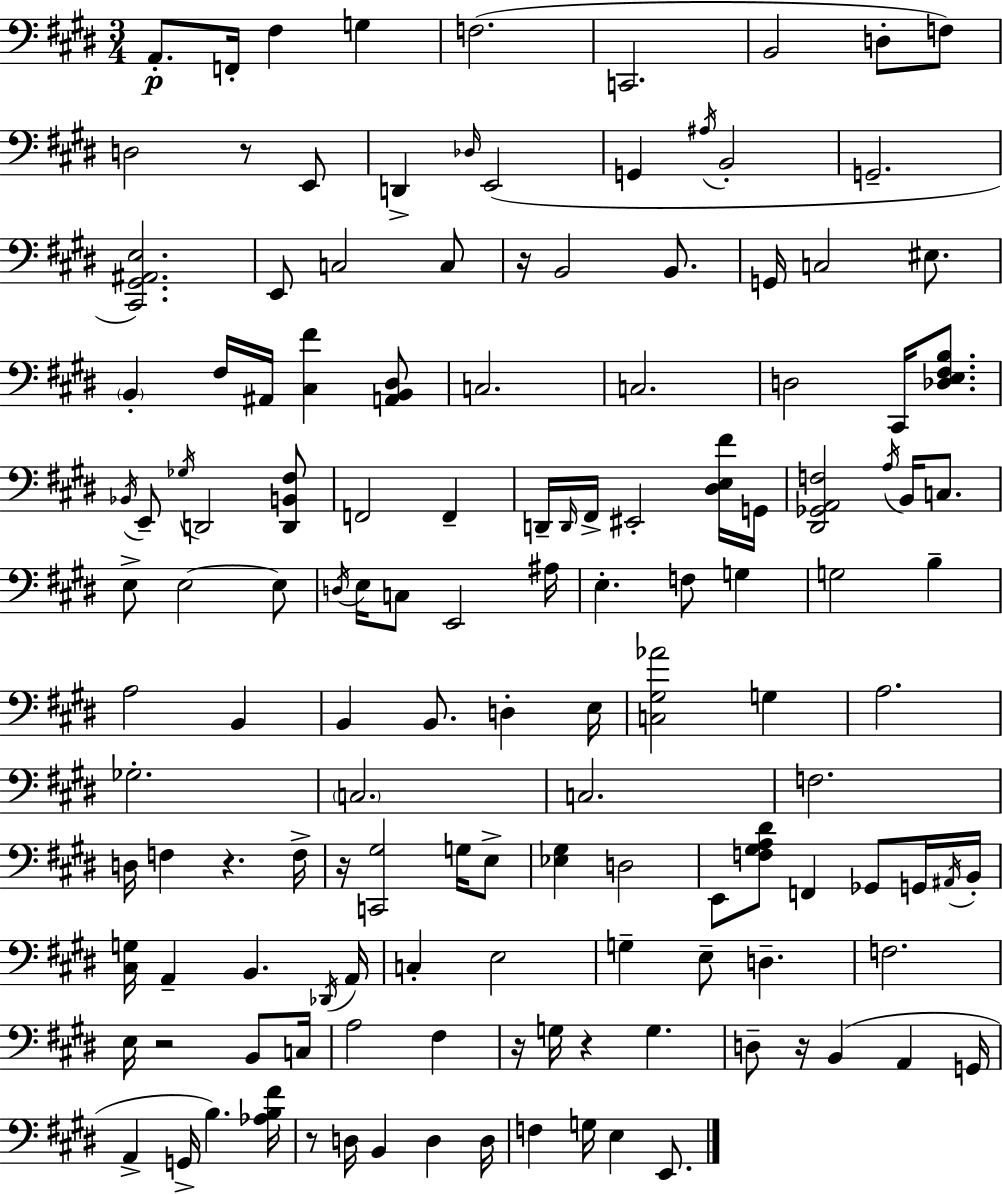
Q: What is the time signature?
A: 3/4